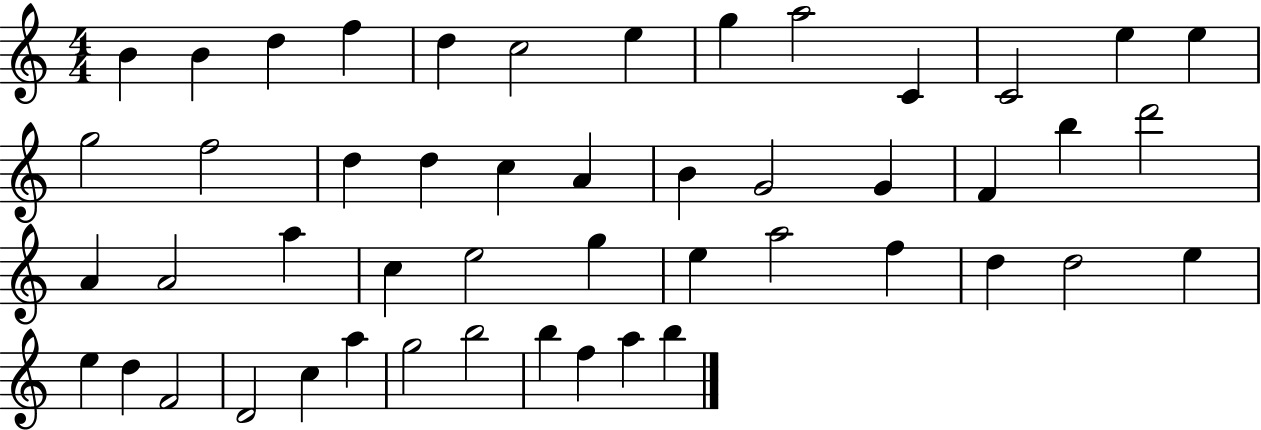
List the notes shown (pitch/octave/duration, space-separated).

B4/q B4/q D5/q F5/q D5/q C5/h E5/q G5/q A5/h C4/q C4/h E5/q E5/q G5/h F5/h D5/q D5/q C5/q A4/q B4/q G4/h G4/q F4/q B5/q D6/h A4/q A4/h A5/q C5/q E5/h G5/q E5/q A5/h F5/q D5/q D5/h E5/q E5/q D5/q F4/h D4/h C5/q A5/q G5/h B5/h B5/q F5/q A5/q B5/q